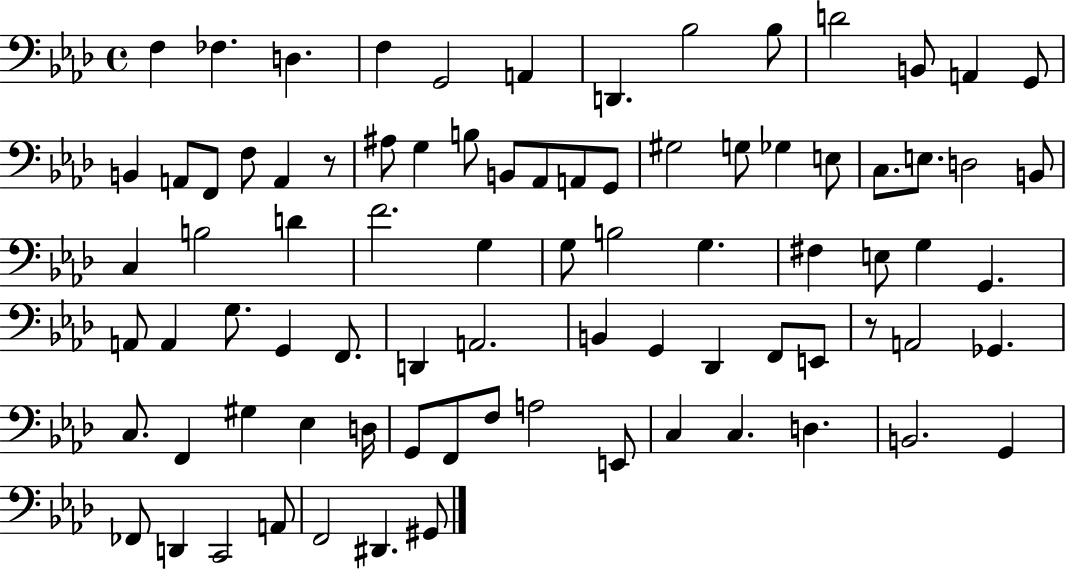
X:1
T:
M:C
L:1/8
K:Ab clef=bass
F,2 _F,3 =D,3 | F,2 G,,4 =A,,2 | =D,,3 B,4 B, | =D4 =B,, =A,,2 G,, |
=B,,2 =A,, F,, F, =A,,2 z | ^A, G,2 =B, =B,, _A,, =A,, G,, | ^G,4 =G, _G,2 =E, | C,3/2 =E,3/2 =D,4 =B,, |
C,2 =B,4 =D2 | F6 G,2 | G, =B,4 G,3 | ^F,2 =E, G,2 G,,3 |
=A,, =A,,2 G,3/2 G,,2 F,,3/2 | =D,,2 =A,,6 | =B,,2 G,,2 D,,2 F,, =E,, | z =A,,4 _G,,3 |
C,3/2 F,,2 ^G,2 E,2 =D,/2 | G,, F,, F, =A,4 =E,, | C,2 C,3 =D,3 | =B,,6 G,,2 |
_F,, =D,,2 C,,4 =A,, | F,,4 ^D,,3 ^G,, |]